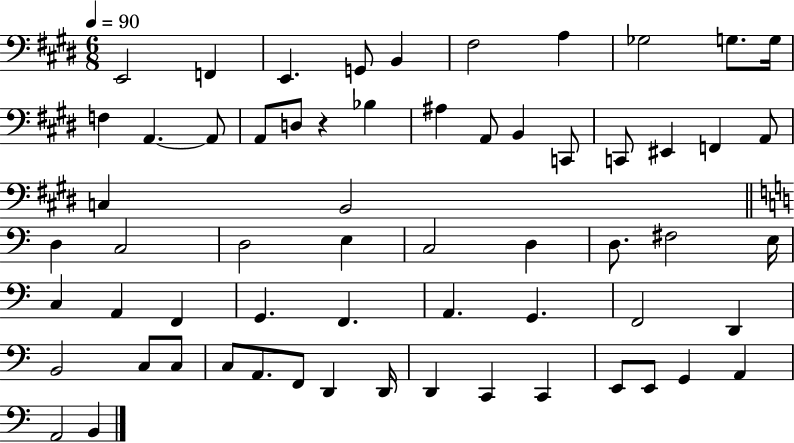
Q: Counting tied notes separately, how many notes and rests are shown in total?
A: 62